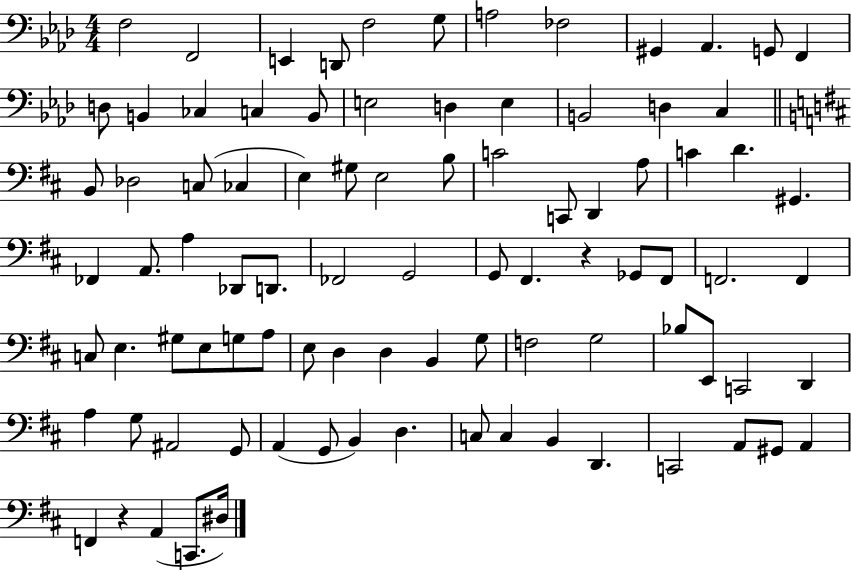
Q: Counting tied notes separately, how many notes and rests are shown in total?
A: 90